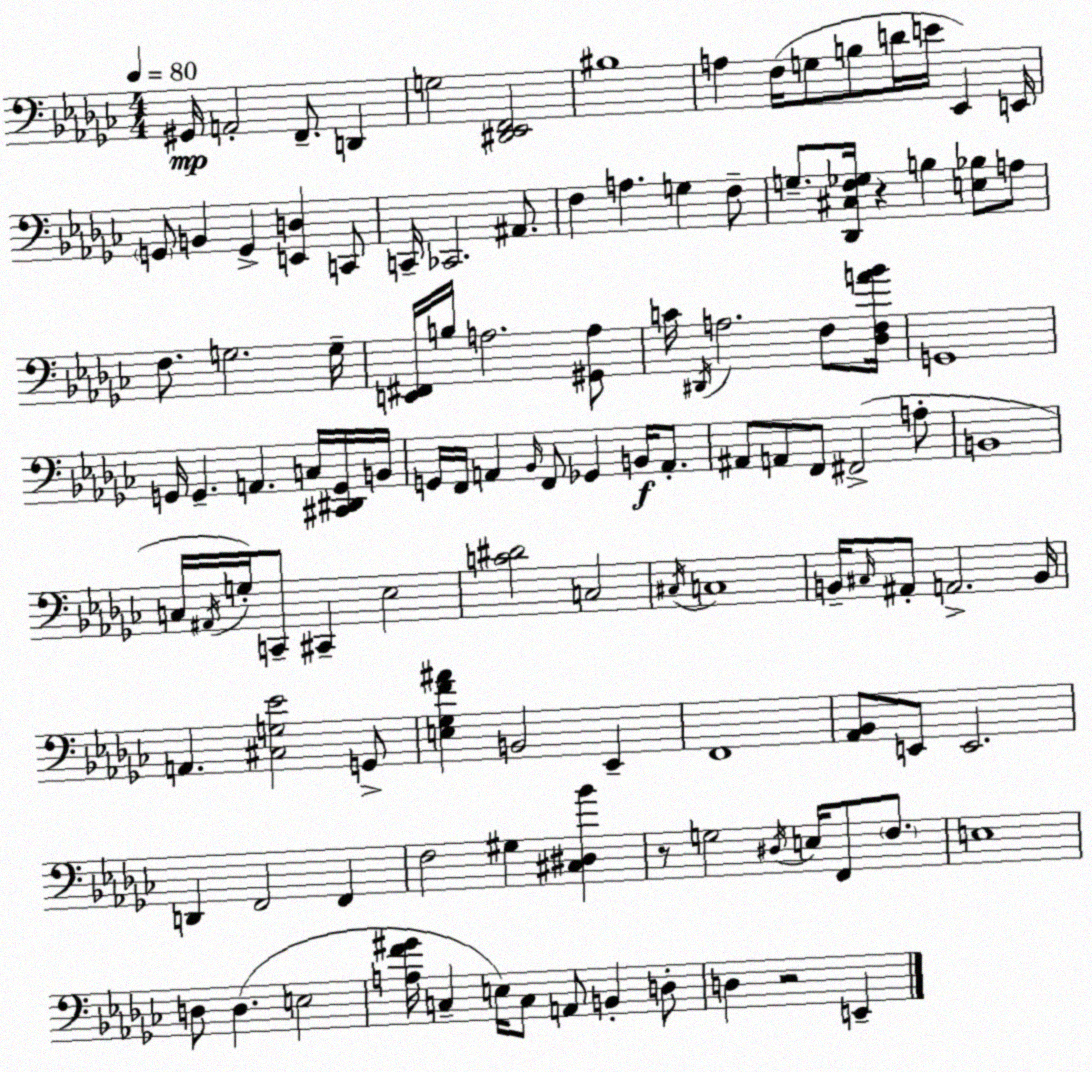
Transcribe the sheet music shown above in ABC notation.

X:1
T:
M:4/4
L:1/8
Q:1/4=80
K:Ebm clef=bass
!mp!^G,,/2 .=A,,4 !tenuto!F,,3/2 =D,,2 | =G,4 [^D,,E,,F,,]4 | ^B,8 | =A,2 (F,/2 =G, =B, =D/2 =E/2 _E,,2) =E,,/2 |
=G,, =B,,2 !accent!=G,,2 [=E,,=D,]2 =C,, | !tenuto!=C,,/2 _C,,6 ^A,,3/2 | F,2 =A,3 =G,2 !tenuto!F, | !tenuto!=G,3/2 [D,,^C,F,_G,]/2 z2 =B,2 [=E,_B,] =A, |
F,3/2 =G,6 !tenuto!=G,/2 | [=E,,^F,,]/2 =B,/2 =A,6 [^G,,=A,] | =C/2 {/^D,,/2} =A,6 F, [_D,F,=AB]/2 | =G,,8 |
=G,,/2 !tenuto!=G,,3 =A,,3 =C,/2 [^C,,^D,,=G,,]/2 =B,,/2 | =G,,/2 F,,/2 =A,,2 {B,,/2} F,, _G,,2 !f!=B,,/2 .=A,,3/2 | ^A,, =A,, F,, (!accent!^F,,4 .=A, | =B,,8 |
=C,/2 {/^A,,/2} .=G,/2) !tenuto!=C,, !tenuto!^C,,2 E,4 | [=C^D]4 =C,4 | {/^C,/2} =C,8 | !tenuto!=B,,/2 {^C,/2} .^A,, !accent!=A,,6 =B,,/2 |
=A,,3 [^C,=G,E]4 !accent!=G,, | [=E,G,F^A]2 =B,,4 !tenuto!_E,,2 | F,,8 | [A,,B,,] =E,, =E,,6 |
=D,,2 F,,4 F,,2 | F,4 ^G,2 [^C,^D,B]2 | z =G,4 {/^D,/2} =E,/2 F,, F,3/2 | =E,8 |
=D, (=D,3 =E,4 | [=A,F^G]/2 !tenuto!=C,2 =E,/2) =C, =A,, .=B,,2 .=D, | =D,2 z4 !tenuto!=E,,2 |]